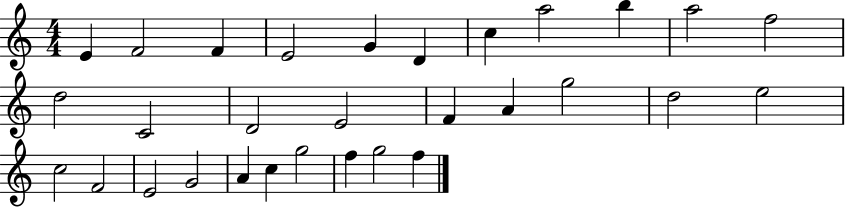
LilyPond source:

{
  \clef treble
  \numericTimeSignature
  \time 4/4
  \key c \major
  e'4 f'2 f'4 | e'2 g'4 d'4 | c''4 a''2 b''4 | a''2 f''2 | \break d''2 c'2 | d'2 e'2 | f'4 a'4 g''2 | d''2 e''2 | \break c''2 f'2 | e'2 g'2 | a'4 c''4 g''2 | f''4 g''2 f''4 | \break \bar "|."
}